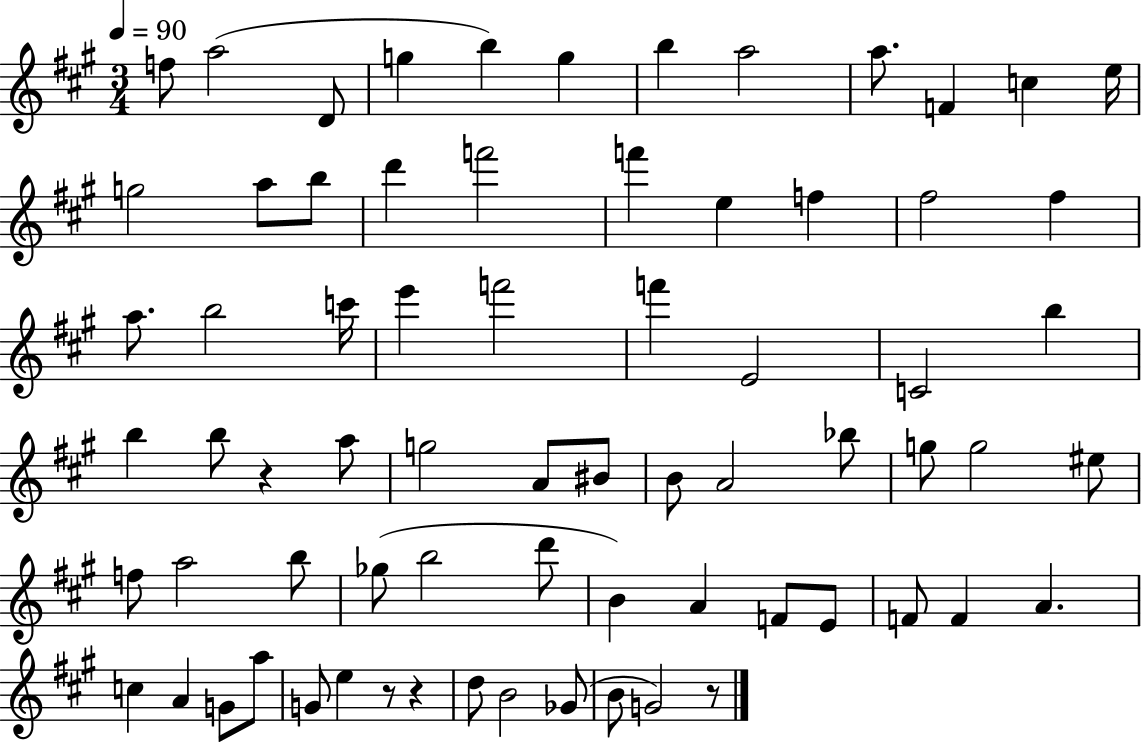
X:1
T:
M:3/4
L:1/8
Q:1/4=90
K:A
=f (a4 D | =g2 b2) =g2 | b2 a4 | a3/2 =F2 =c2 e/2 |
=g4 a b | d'2 =f'4 | =f'2 e2 =f2 | f4 f2 |
a3/2 b4 =c'/2 | e'2 =f'4 | =f'2 E4 | =C4 b2 |
b2 b z2 a | =g4 A ^B | B A4 _b | =g =g4 ^e |
=f a4 b | (_g b4 d' | B2) A2 =F E | =F =F2 A3 |
=c2 A2 =G a | =G e2 z z2 | d B4 (_G | B =G4) z |]